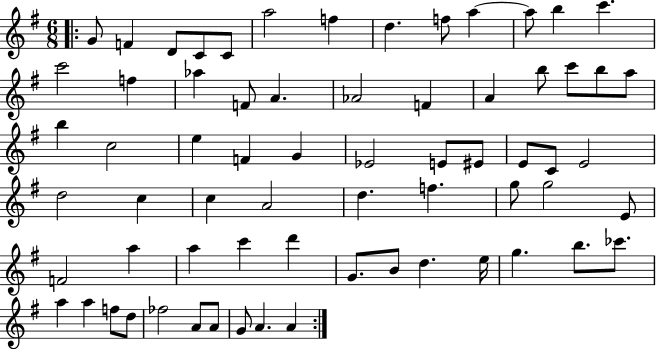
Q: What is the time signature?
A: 6/8